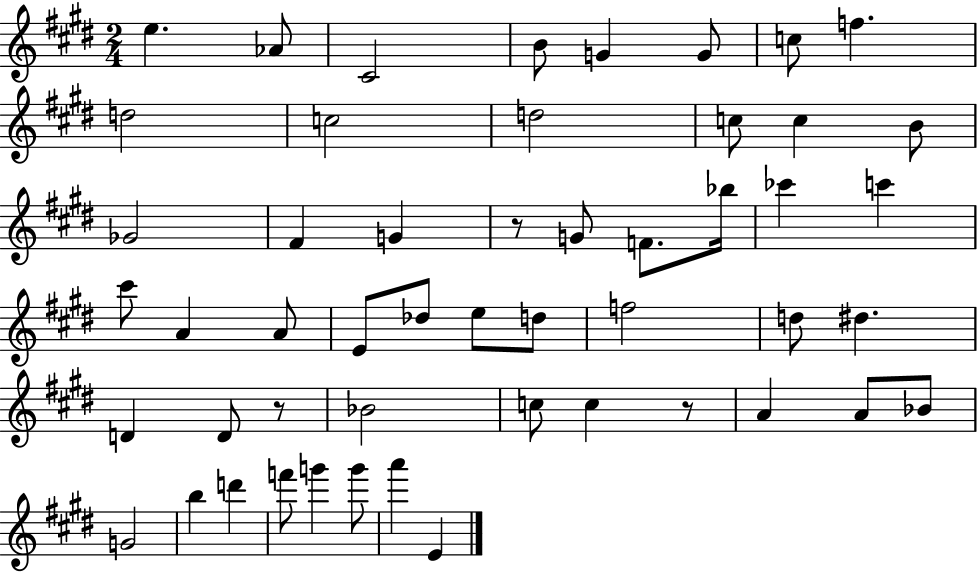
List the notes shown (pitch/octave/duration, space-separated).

E5/q. Ab4/e C#4/h B4/e G4/q G4/e C5/e F5/q. D5/h C5/h D5/h C5/e C5/q B4/e Gb4/h F#4/q G4/q R/e G4/e F4/e. Bb5/s Cb6/q C6/q C#6/e A4/q A4/e E4/e Db5/e E5/e D5/e F5/h D5/e D#5/q. D4/q D4/e R/e Bb4/h C5/e C5/q R/e A4/q A4/e Bb4/e G4/h B5/q D6/q F6/e G6/q G6/e A6/q E4/q